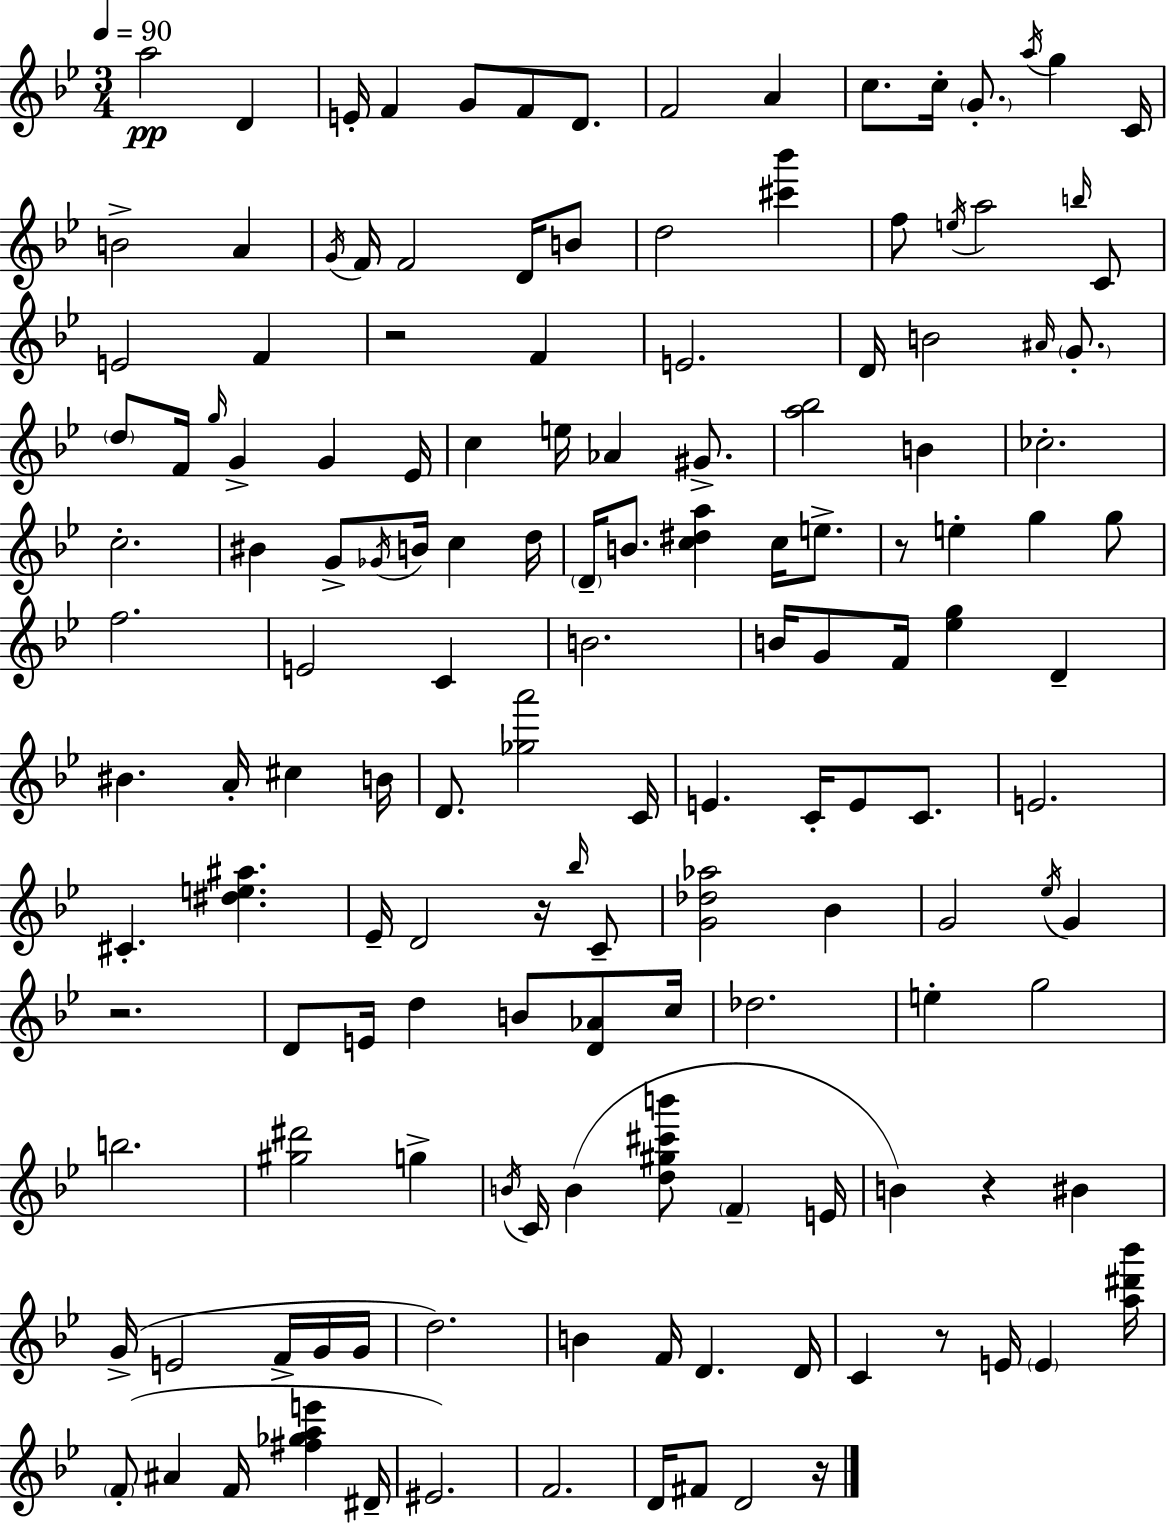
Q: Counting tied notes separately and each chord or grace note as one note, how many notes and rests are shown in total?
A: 148